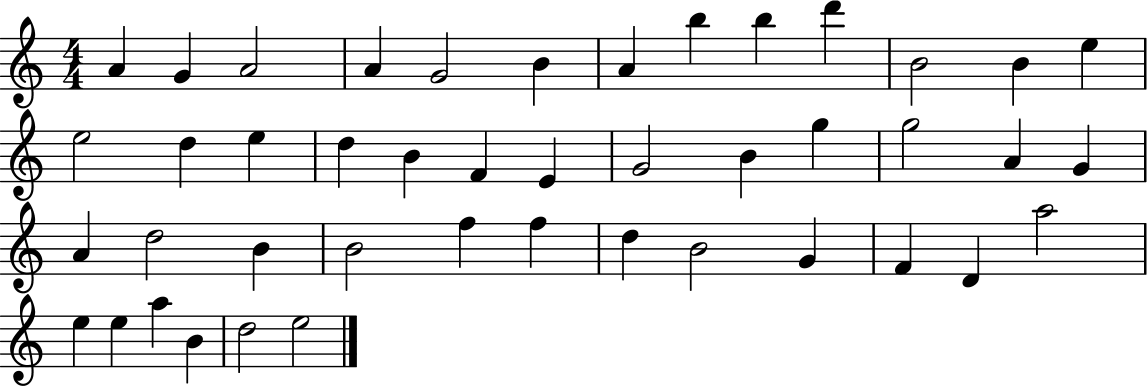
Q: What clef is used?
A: treble